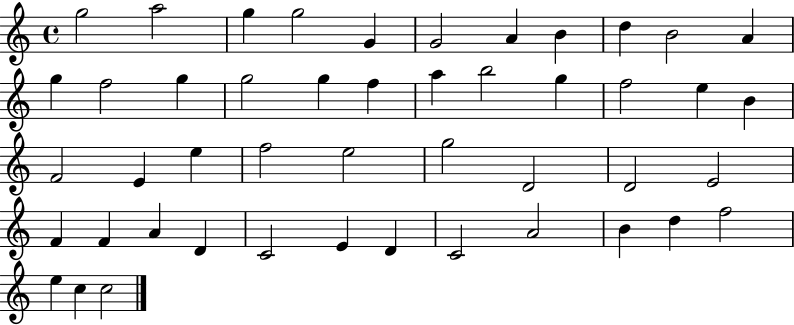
G5/h A5/h G5/q G5/h G4/q G4/h A4/q B4/q D5/q B4/h A4/q G5/q F5/h G5/q G5/h G5/q F5/q A5/q B5/h G5/q F5/h E5/q B4/q F4/h E4/q E5/q F5/h E5/h G5/h D4/h D4/h E4/h F4/q F4/q A4/q D4/q C4/h E4/q D4/q C4/h A4/h B4/q D5/q F5/h E5/q C5/q C5/h